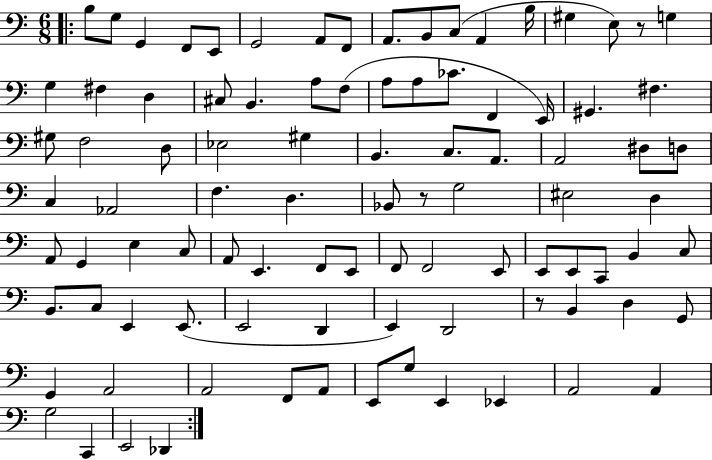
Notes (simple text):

B3/e G3/e G2/q F2/e E2/e G2/h A2/e F2/e A2/e. B2/e C3/e A2/q B3/s G#3/q E3/e R/e G3/q G3/q F#3/q D3/q C#3/e B2/q. A3/e F3/e A3/e A3/e Cb4/e. F2/q E2/s G#2/q. F#3/q. G#3/e F3/h D3/e Eb3/h G#3/q B2/q. C3/e. A2/e. A2/h D#3/e D3/e C3/q Ab2/h F3/q. D3/q. Bb2/e R/e G3/h E#3/h D3/q A2/e G2/q E3/q C3/e A2/e E2/q. F2/e E2/e F2/e F2/h E2/e E2/e E2/e C2/e B2/q C3/e B2/e. C3/e E2/q E2/e. E2/h D2/q E2/q D2/h R/e B2/q D3/q G2/e G2/q A2/h A2/h F2/e A2/e E2/e G3/e E2/q Eb2/q A2/h A2/q G3/h C2/q E2/h Db2/q